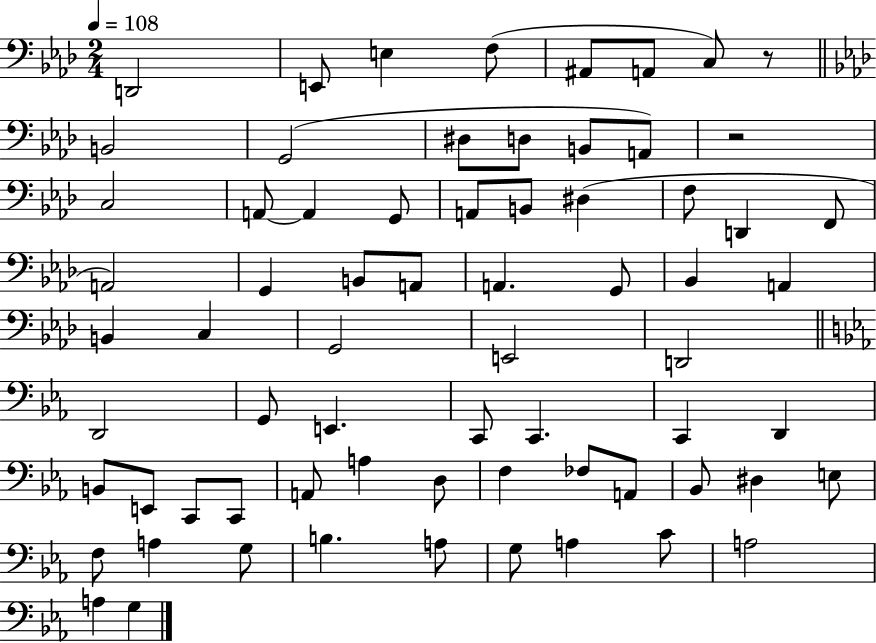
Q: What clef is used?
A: bass